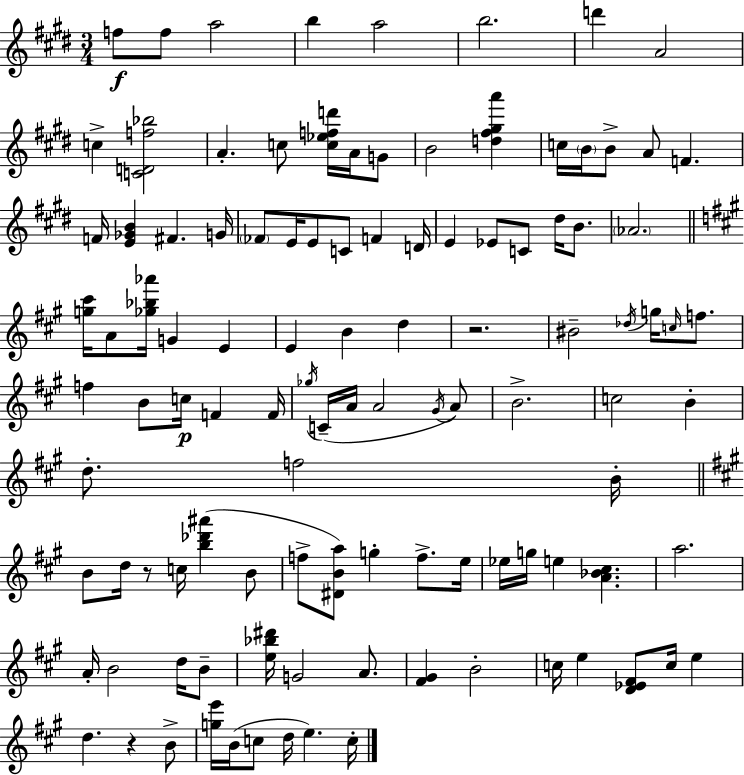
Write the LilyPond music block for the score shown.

{
  \clef treble
  \numericTimeSignature
  \time 3/4
  \key e \major
  f''8\f f''8 a''2 | b''4 a''2 | b''2. | d'''4 a'2 | \break c''4-> <c' d' f'' bes''>2 | a'4.-. c''8 <c'' ees'' f'' d'''>16 a'16 g'8 | b'2 <d'' fis'' gis'' a'''>4 | c''16 \parenthesize b'16 b'8-> a'8 f'4. | \break f'16 <e' ges' b'>4 fis'4. g'16 | \parenthesize fes'8 e'16 e'8 c'8 f'4 d'16 | e'4 ees'8 c'8 dis''16 b'8. | \parenthesize aes'2. | \break \bar "||" \break \key a \major <g'' cis'''>16 a'8 <ges'' bes'' aes'''>16 g'4 e'4 | e'4 b'4 d''4 | r2. | bis'2-- \acciaccatura { des''16 } g''16 \grace { c''16 } f''8. | \break f''4 b'8 c''16\p f'4 f'16 | \acciaccatura { ges''16 }( c'16-- a'16 a'2 \acciaccatura { gis'16 } a'8) | b'2.-> | c''2 b'4-. | \break d''8.-. f''2 b'16-. | \bar "||" \break \key a \major b'8 d''16 r8 c''16 <b'' des''' ais'''>4( b'8 | f''8-> <dis' b' a''>8) g''4-. f''8.-> e''16 | ees''16 g''16 e''4 <a' bes' cis''>4. | a''2. | \break a'16-. b'2 d''16 b'8-- | <e'' bes'' dis'''>16 g'2 a'8. | <fis' gis'>4 b'2-. | c''16 e''4 <d' ees' fis'>8 c''16 e''4 | \break d''4. r4 b'8-> | <g'' e'''>16 b'16( c''8 d''16 e''4.) c''16-. | \bar "|."
}